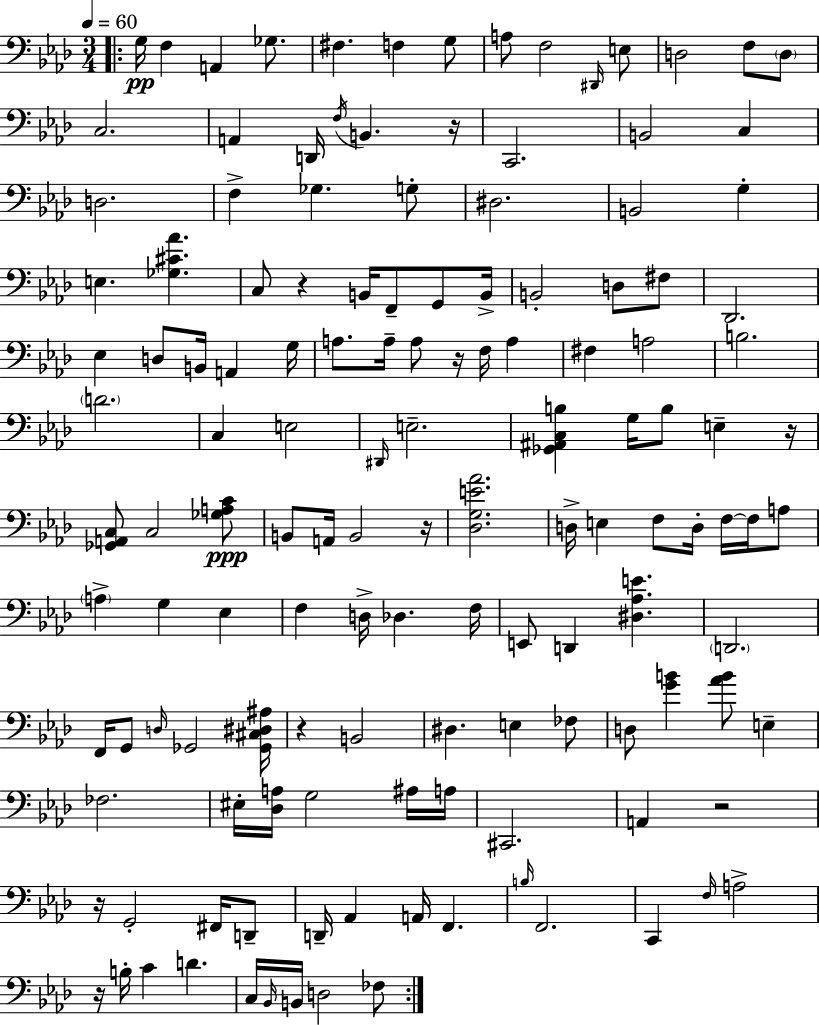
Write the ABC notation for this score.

X:1
T:
M:3/4
L:1/8
Q:1/4=60
K:Fm clef=bass
|: !pp!G,/2 F,2 =A,,2 _G,3/2 | ^F,3 =F,2 G, | =A, F,4 {^D,,/2} =E, | =D,4 F, =D, |
C,6 | =A,,2 =D,,/2 {/F,/2} =B,,3 z/2 | C,,6 | =B,,4 C,2 |
=D,6 | !accent!F,2 _G,3 .=G, | ^D,6 | =B,,4 .G,2 |
=E,3 [_G,^CA]3 | C, z2 =B,,/2 !tenuto!F,, G,, !accent!=B,,/2 | .=B,,4 =D, ^F, | D,,6 |
E,2 =D, =B,,/2 =A,,2 G,/2 | =A,3/2 !tenuto!=A,/2 =A, z/2 F,/2 =A,2 | ^F,2 =A,4 | =B,6 |
=D6 | C,2 =E,4 | {^D,,/2} !tenuto!=E,6 | [_G,,^A,,C,=B,]2 =G,/2 =B, !tenuto!=E,2 z/2 |
[_G,,=A,,C,] C,4 !ppp![_G,=A,C] | =B,, =A,,/2 =B,,4 z/2 | [D,G,=EA]6 | !accent!=D,/2 =E,2 F, .=D,/2 F,/2- F,/2 =A, |
!accent!=A,2 G,2 E,2 | F,2 !accent!=D,/2 _D,3 F,/2 | =E,, =D,,2 [^D,A,=E]3 | =D,,6 |
F,,/2 G,, {=D,/2} _G,,4 [_G,,^C,^D,^A,]/2 | z2 =B,,4 | ^D,3 =E,2 _F, | =D, [G=B]2 [A=B] !tenuto!=E,2 |
_F,6 | .^E,/2 [D,=A,]/2 G,4 ^A,/2 =A,/2 | ^C,,6 | =A,,2 z4 |
z/2 .G,,4 ^F,,/2 !tenuto!=D,, | !tenuto!=D,,/2 A,,2 =A,,/2 F,,3 | {=B,/2} F,,6 | C,,2 {F,/2} !accent!=A,4 |
z/2 .=B,/2 C2 =D3 | C,/2 {B,,/2} =B,,/2 =D,4 _F, :|